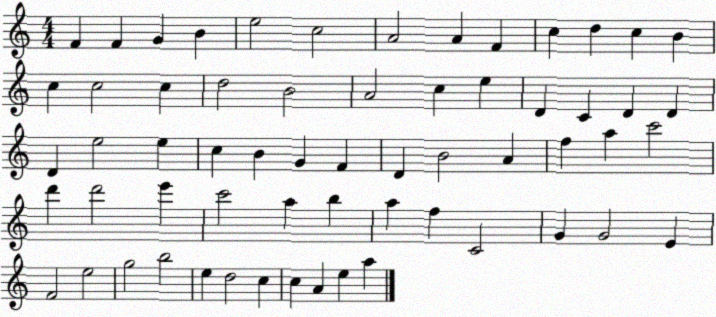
X:1
T:
M:4/4
L:1/8
K:C
F2 F2 G2 B2 | e4 c4 | A4 A2 F2 | c2 d2 c2 B2 |
c2 c4 c2 | d4 B4 | A4 c2 e2 | D2 C2 D2 D2 |
D2 e4 e2 | c2 B2 G2 F2 | D2 B4 A2 | f2 a2 c'4 |
d'2 d'4 e'2 | c'4 a2 b2 | a2 f2 C4 | G2 G4 E2 |
F4 e4 | g4 b4 | e2 d4 c2 | c2 A2 e2 a2 |]